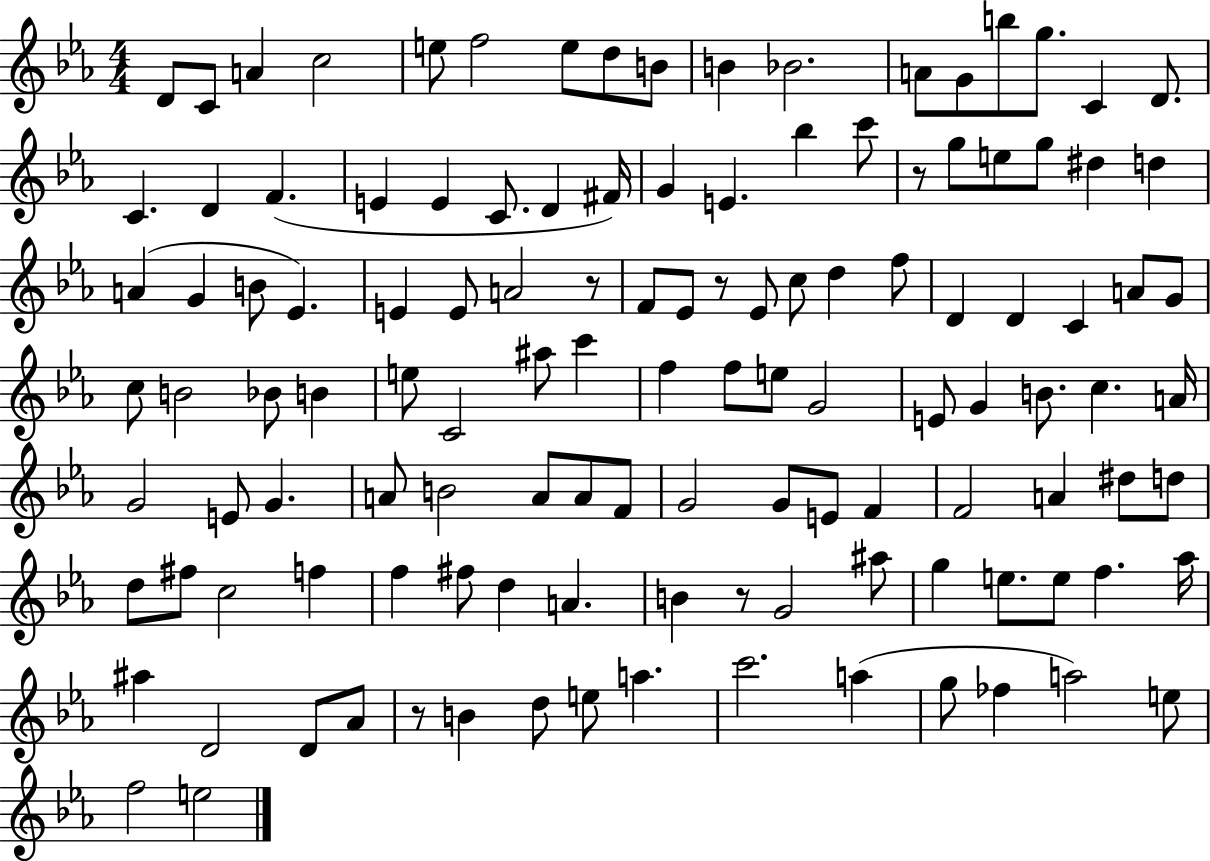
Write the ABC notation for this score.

X:1
T:
M:4/4
L:1/8
K:Eb
D C =A2 c4 | =e f4 =e d =B | =B2 _B6 | =A G =b g3/2 C2 D3/2 |
C3 D2 (F3 | =E2 =E2 C3/2 D2 ^F/2) | G2 =E3 b2 c' | z g =e g ^d2 =d2 |
(=A2 G2 =B E3) | =E2 =E =A4 z | F E z E c d2 f | D2 D2 C2 =A G |
c =B4 _B =B2 | =e C4 ^a c'2 | f2 f =e G4 | =E G2 =B3/2 c3 =A/2 |
G4 =E G3 | =A =B4 =A =A F | G4 G =E F2 | F4 =A2 ^d =d |
d ^f c4 =f2 | f2 ^f d2 =A3 | =B2 z G4 ^a | g2 =e3/2 =e f3 a/2 |
^a2 D4 D _A | z =B2 d =e =a3 | c'6 (=a2 | g _f2 =a4) =e |
f4 =e4 |]